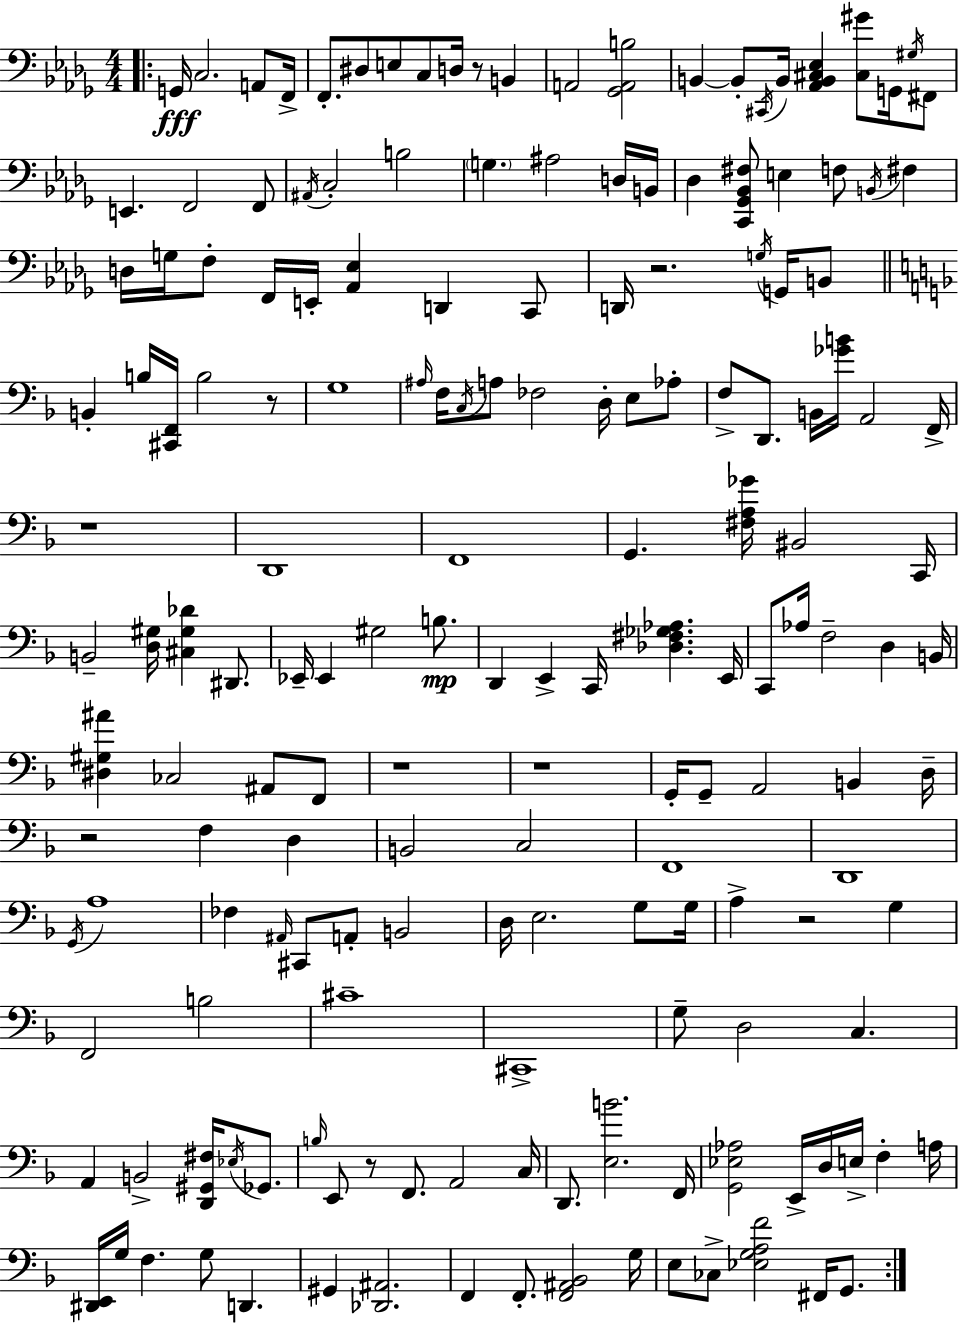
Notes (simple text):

G2/s C3/h. A2/e F2/s F2/e. D#3/e E3/e C3/e D3/s R/e B2/q A2/h [Gb2,A2,B3]/h B2/q B2/e {C#2/s} B2/s [Ab2,B2,C#3,Eb3]/q [C#3,G#4]/e G2/s {G#3/s} F#2/e E2/q. F2/h F2/e {A#2/s} C3/h B3/h G3/q. A#3/h D3/s B2/s Db3/q [C2,Gb2,Bb2,F#3]/e E3/q F3/e {B2/s} F#3/q D3/s G3/s F3/e F2/s E2/s [Ab2,Eb3]/q D2/q C2/e D2/s R/h. {G3/s} G2/s B2/e B2/q B3/s [C#2,F2]/s B3/h R/e G3/w {A#3/s} F3/s {C3/s} A3/e Fb3/h D3/s E3/e Ab3/e F3/e D2/e. B2/s [Gb4,B4]/s A2/h F2/s R/w D2/w F2/w G2/q. [F#3,A3,Gb4]/s B#2/h C2/s B2/h [D3,G#3]/s [C#3,G#3,Db4]/q D#2/e. Eb2/s Eb2/q G#3/h B3/e. D2/q E2/q C2/s [Db3,F#3,Gb3,Ab3]/q. E2/s C2/e Ab3/s F3/h D3/q B2/s [D#3,G#3,A#4]/q Cb3/h A#2/e F2/e R/w R/w G2/s G2/e A2/h B2/q D3/s R/h F3/q D3/q B2/h C3/h F2/w D2/w {G2/s} A3/w Fb3/q {A#2/s} C#2/e A2/e B2/h D3/s E3/h. G3/e G3/s A3/q R/h G3/q F2/h B3/h C#4/w C#2/w G3/e D3/h C3/q. A2/q B2/h [D2,G#2,F#3]/s {Eb3/s} Gb2/e. {B3/s} E2/e R/e F2/e. A2/h C3/s D2/e. [E3,B4]/h. F2/s [G2,Eb3,Ab3]/h E2/s D3/s E3/s F3/q A3/s [D#2,E2]/s G3/s F3/q. G3/e D2/q. G#2/q [Db2,A#2]/h. F2/q F2/e. [F2,A#2,Bb2]/h G3/s E3/e Cb3/e [Eb3,G3,A3,F4]/h F#2/s G2/e.